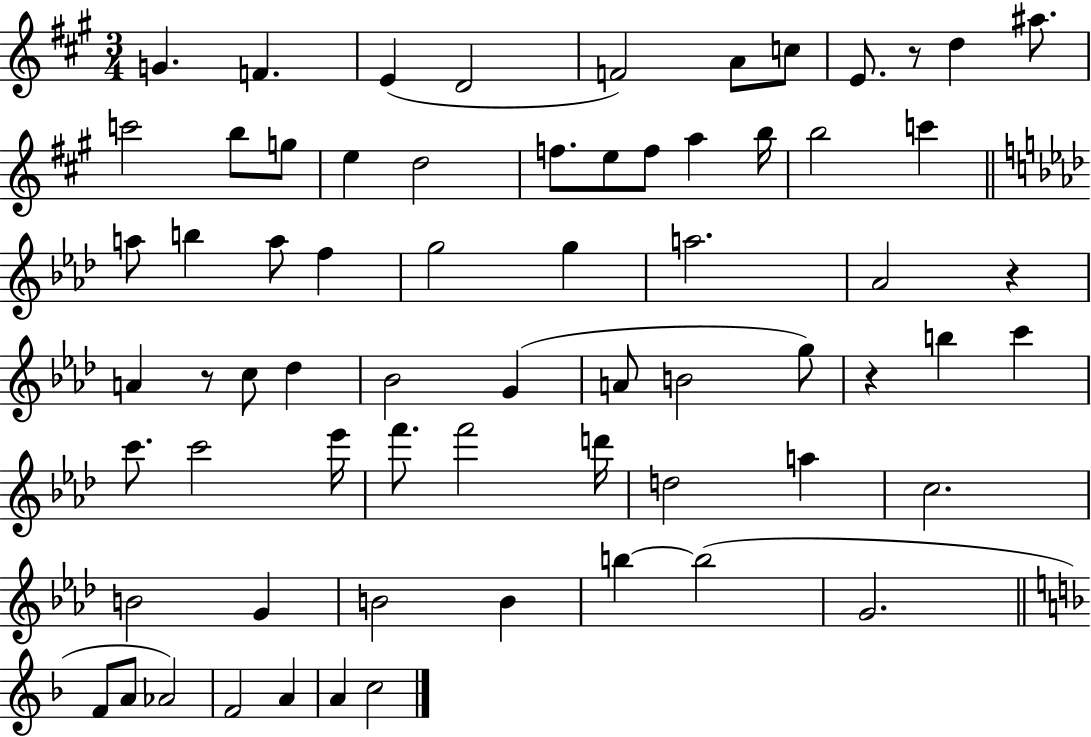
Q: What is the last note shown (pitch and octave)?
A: C5